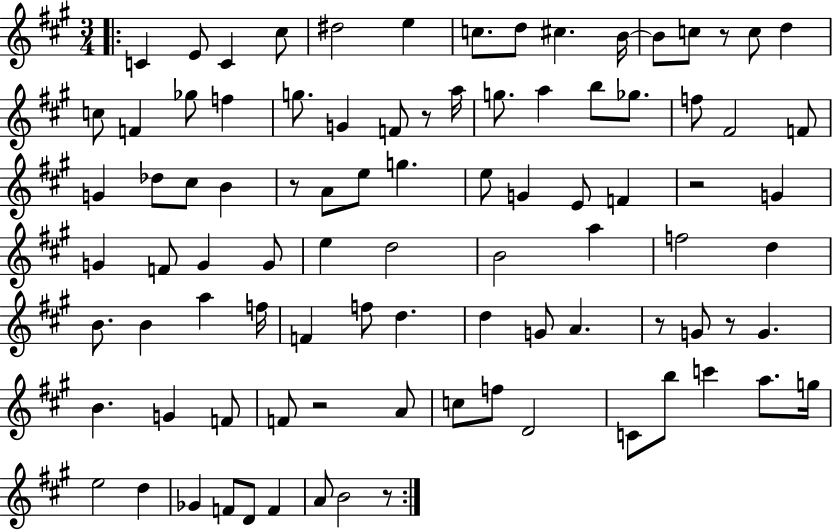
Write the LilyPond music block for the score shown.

{
  \clef treble
  \numericTimeSignature
  \time 3/4
  \key a \major
  \repeat volta 2 { \bar ".|:" c'4 e'8 c'4 cis''8 | dis''2 e''4 | c''8. d''8 cis''4. b'16~ | b'8 c''8 r8 c''8 d''4 | \break c''8 f'4 ges''8 f''4 | g''8. g'4 f'8 r8 a''16 | g''8. a''4 b''8 ges''8. | f''8 fis'2 f'8 | \break g'4 des''8 cis''8 b'4 | r8 a'8 e''8 g''4. | e''8 g'4 e'8 f'4 | r2 g'4 | \break g'4 f'8 g'4 g'8 | e''4 d''2 | b'2 a''4 | f''2 d''4 | \break b'8. b'4 a''4 f''16 | f'4 f''8 d''4. | d''4 g'8 a'4. | r8 g'8 r8 g'4. | \break b'4. g'4 f'8 | f'8 r2 a'8 | c''8 f''8 d'2 | c'8 b''8 c'''4 a''8. g''16 | \break e''2 d''4 | ges'4 f'8 d'8 f'4 | a'8 b'2 r8 | }
}